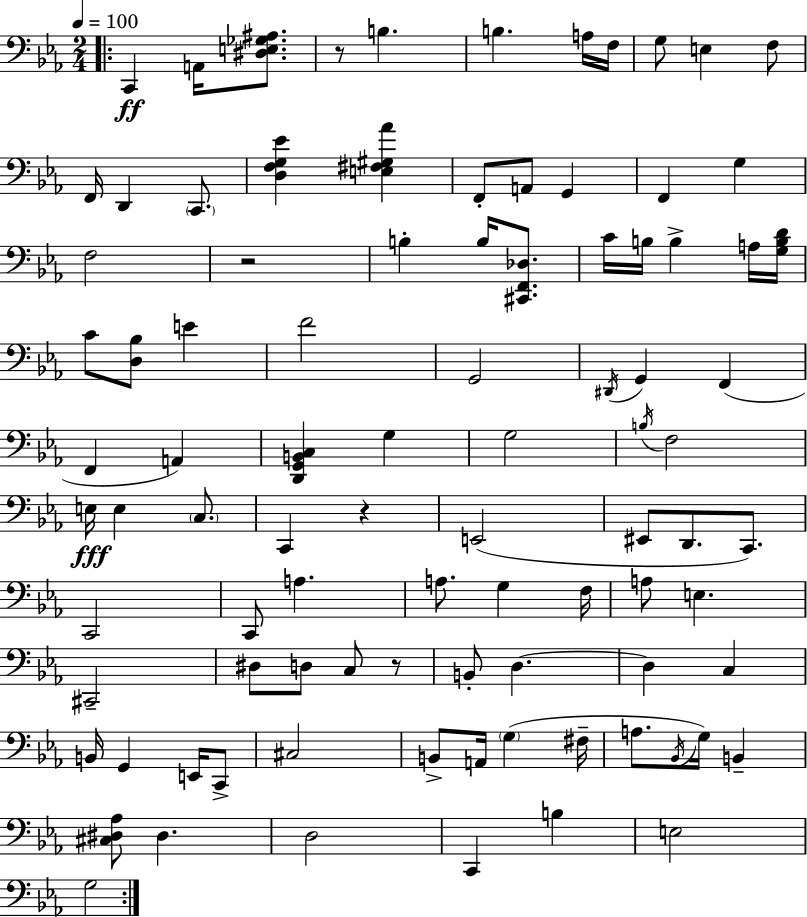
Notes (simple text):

C2/q A2/s [D#3,E3,Gb3,A#3]/e. R/e B3/q. B3/q. A3/s F3/s G3/e E3/q F3/e F2/s D2/q C2/e. [D3,F3,G3,Eb4]/q [E3,F#3,G#3,Ab4]/q F2/e A2/e G2/q F2/q G3/q F3/h R/h B3/q B3/s [C#2,F2,Db3]/e. C4/s B3/s B3/q A3/s [G3,B3,D4]/s C4/e [D3,Bb3]/e E4/q F4/h G2/h {D#2/s} G2/q F2/q F2/q A2/q [D2,G2,B2,C3]/q G3/q G3/h {B3/s} F3/h E3/s E3/q C3/e. C2/q R/q E2/h E#2/e D2/e. C2/e. C2/h C2/e A3/q. A3/e. G3/q F3/s A3/e E3/q. C#2/h D#3/e D3/e C3/e R/e B2/e D3/q. D3/q C3/q B2/s G2/q E2/s C2/e C#3/h B2/e A2/s G3/q F#3/s A3/e. {Bb2/s} G3/s B2/q [C#3,D#3,Ab3]/e D#3/q. D3/h C2/q B3/q E3/h G3/h